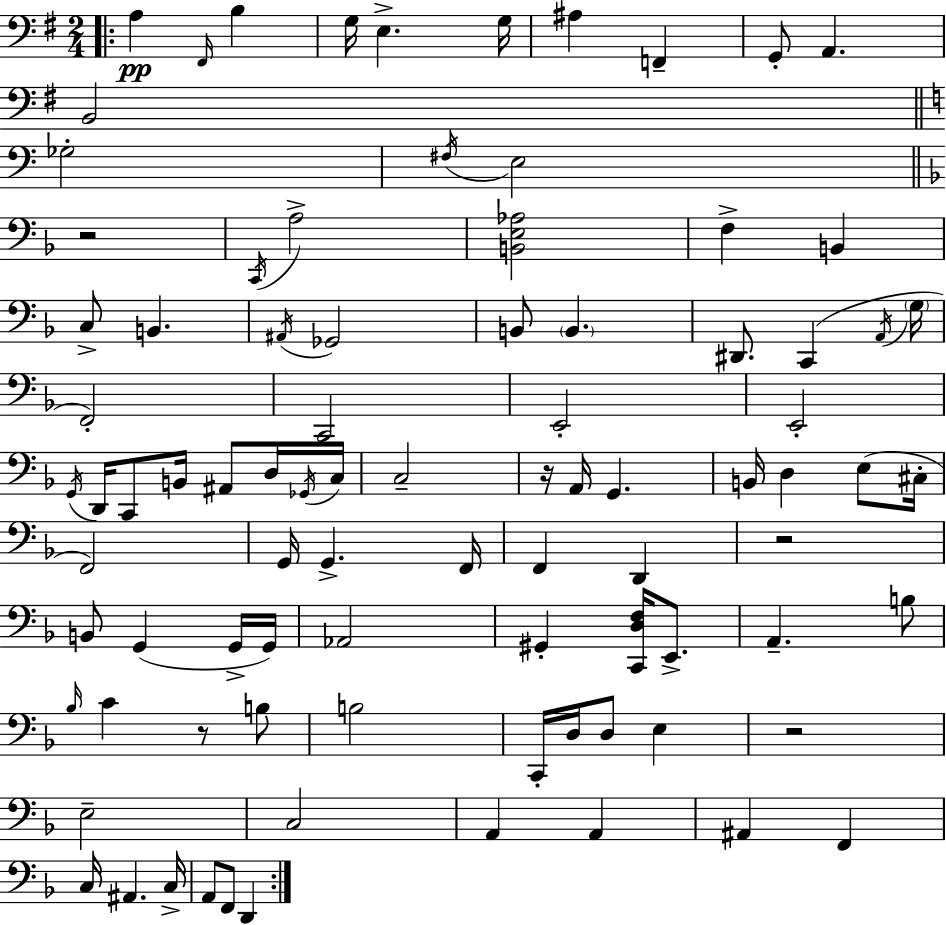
{
  \clef bass
  \numericTimeSignature
  \time 2/4
  \key g \major
  \repeat volta 2 { \bar ".|:" a4\pp \grace { fis,16 } b4 | g16 e4.-> g16 | ais4 f,4-- | g,8-. a,4. | \break b,2 | \bar "||" \break \key a \minor ges2-. | \acciaccatura { fis16 } e2 | \bar "||" \break \key d \minor r2 | \acciaccatura { c,16 } a2-> | <b, e aes>2 | f4-> b,4 | \break c8-> b,4. | \acciaccatura { ais,16 } ges,2 | b,8 \parenthesize b,4. | dis,8. c,4( \acciaccatura { a,16 } \parenthesize g16 | \break f,2-.) | c,2 | e,2-. | e,2-. | \break \acciaccatura { g,16 } d,16 c,8 b,16 ais,8 d16 \acciaccatura { ges,16 } c16 | c2-- | r16 a,16 g,4. | b,16 d4 e8( cis16-. | \break f,2) | g,16 g,4.-> f,16 | f,4 d,4 | r2 | \break b,8 g,4( g,16-> g,16) | aes,2 | gis,4-. <c, d f>16 e,8.-> | a,4.-- b8 | \break \grace { bes16 } c'4 r8 b8 | b2 | c,16-. d16 d8 e4 | r2 | \break e2-- | c2 | a,4 a,4 | ais,4 f,4 | \break c16 ais,4. c16-> | a,8 f,8 d,4 | }
}